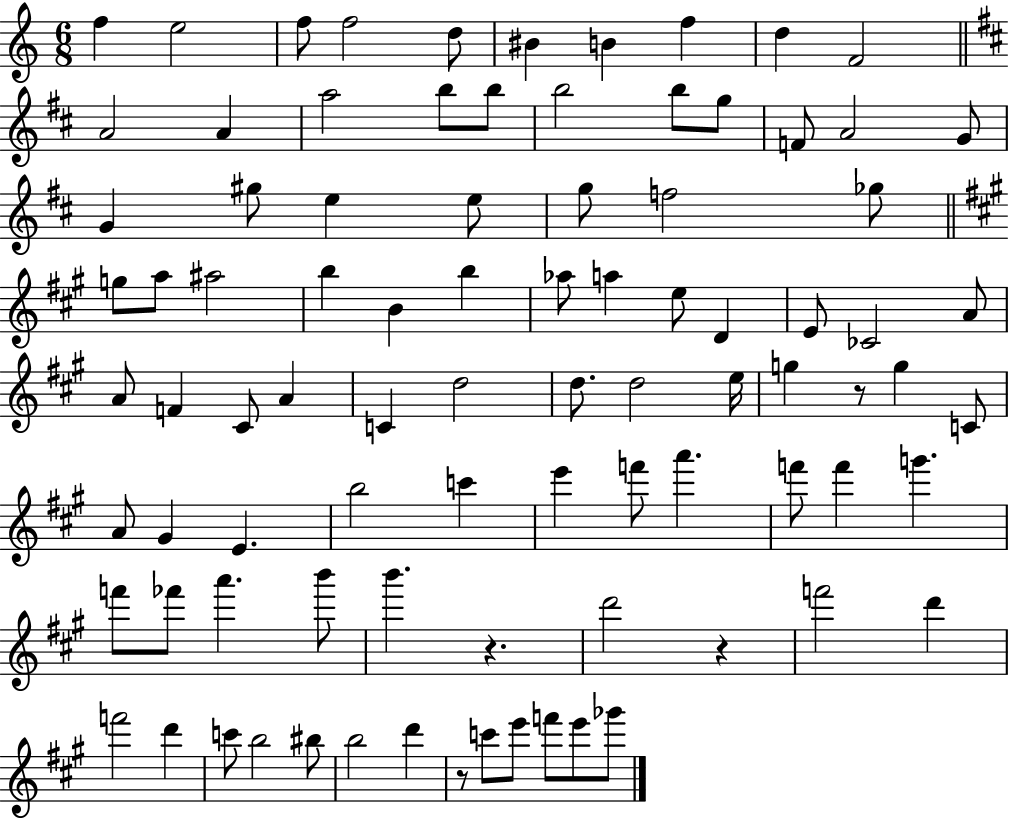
F5/q E5/h F5/e F5/h D5/e B#4/q B4/q F5/q D5/q F4/h A4/h A4/q A5/h B5/e B5/e B5/h B5/e G5/e F4/e A4/h G4/e G4/q G#5/e E5/q E5/e G5/e F5/h Gb5/e G5/e A5/e A#5/h B5/q B4/q B5/q Ab5/e A5/q E5/e D4/q E4/e Cb4/h A4/e A4/e F4/q C#4/e A4/q C4/q D5/h D5/e. D5/h E5/s G5/q R/e G5/q C4/e A4/e G#4/q E4/q. B5/h C6/q E6/q F6/e A6/q. F6/e F6/q G6/q. F6/e Fb6/e A6/q. B6/e B6/q. R/q. D6/h R/q F6/h D6/q F6/h D6/q C6/e B5/h B#5/e B5/h D6/q R/e C6/e E6/e F6/e E6/e Gb6/e